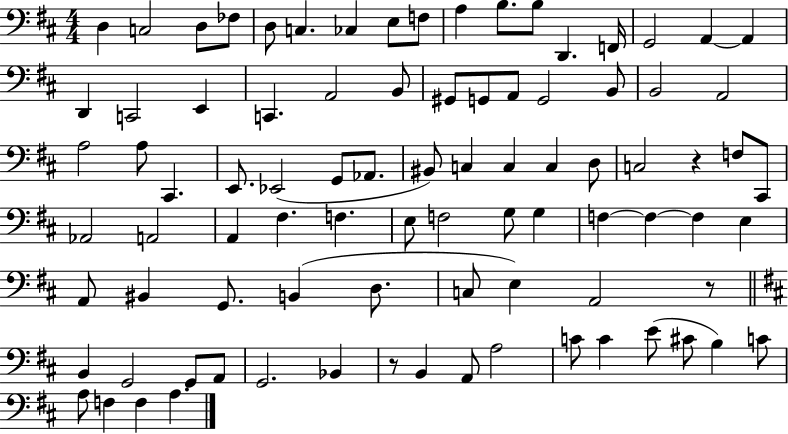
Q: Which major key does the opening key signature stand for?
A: D major